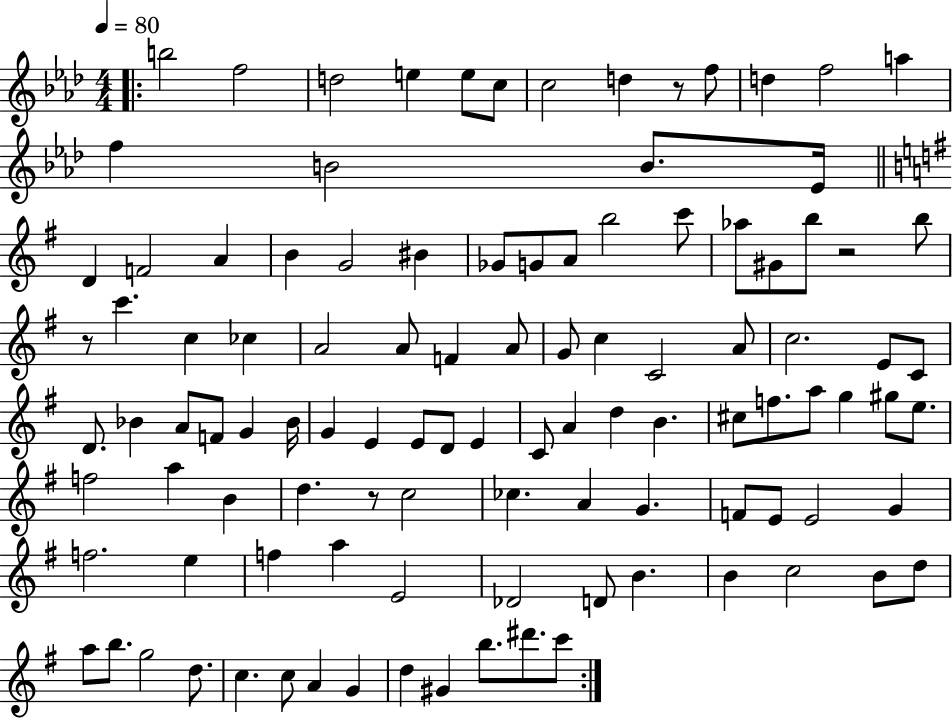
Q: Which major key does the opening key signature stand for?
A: Ab major